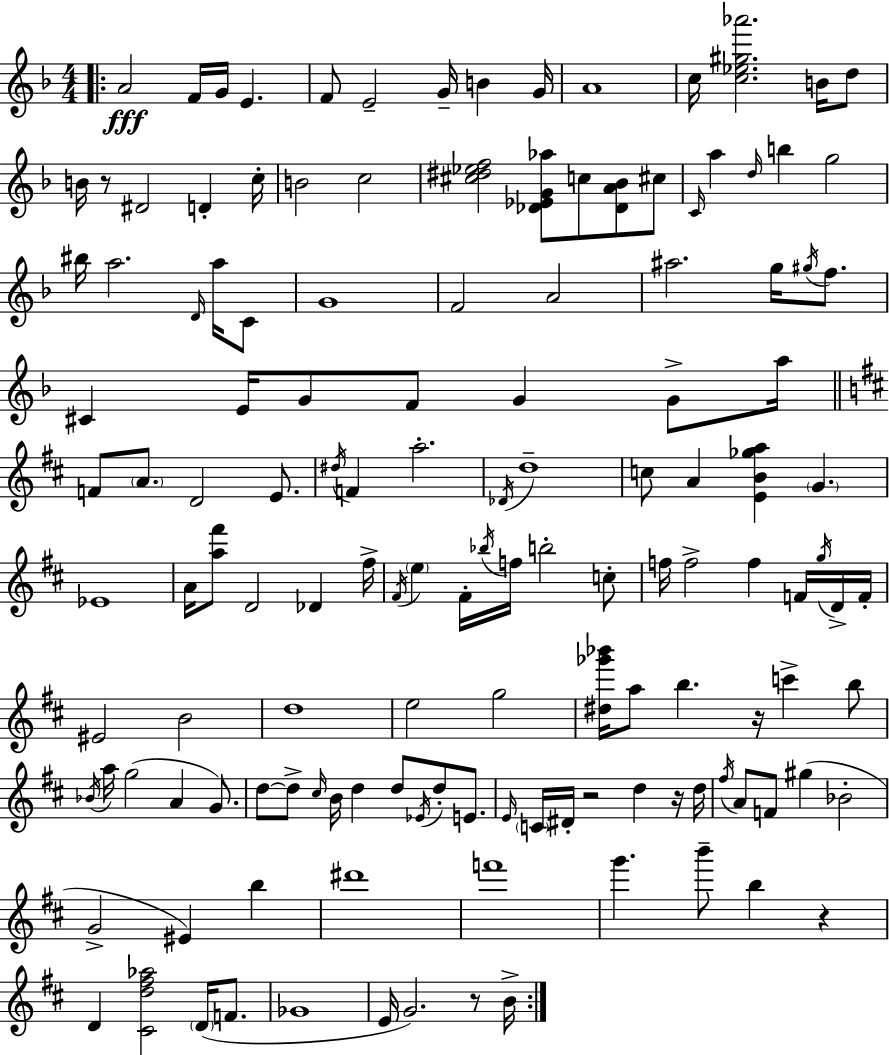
{
  \clef treble
  \numericTimeSignature
  \time 4/4
  \key f \major
  \repeat volta 2 { \bar ".|:" a'2\fff f'16 g'16 e'4. | f'8 e'2-- g'16-- b'4 g'16 | a'1 | c''16 <c'' ees'' gis'' aes'''>2. b'16 d''8 | \break b'16 r8 dis'2 d'4-. c''16-. | b'2 c''2 | <cis'' dis'' ees'' f''>2 <des' ees' g' aes''>8 c''8 <des' a' bes'>8 cis''8 | \grace { c'16 } a''4 \grace { d''16 } b''4 g''2 | \break bis''16 a''2. \grace { d'16 } a''16 c'8 | g'1 | f'2 a'2 | ais''2. g''16 \acciaccatura { gis''16 } f''8. | \break cis'4 e'16 g'8 f'8 g'4 g'8-> a''16 | \bar "||" \break \key d \major f'8 \parenthesize a'8. d'2 e'8. | \acciaccatura { dis''16 } f'4 a''2.-. | \acciaccatura { des'16 } d''1-- | c''8 a'4 <e' b' ges'' a''>4 \parenthesize g'4. | \break ees'1 | a'16 <a'' fis'''>8 d'2 des'4 fis''16-> | \acciaccatura { fis'16 } \parenthesize e''4 fis'16-. \acciaccatura { bes''16 } f''16 b''2-. c''8-. | f''16 f''2-> f''4 f'16 \acciaccatura { g''16 } d'16-> f'16-. | \break eis'2 b'2 | d''1 | e''2 g''2 | <dis'' ges''' bes'''>16 a''8 b''4. r16 c'''4-> b''8 | \break \acciaccatura { bes'16 } a''16 g''2( a'4 g'8.) | d''8~ d''8-> \grace { cis''16 } b'16 d''4 d''8 \acciaccatura { ees'16 } d''8-. e'8. | \grace { e'16 } \parenthesize c'16 dis'16-. r2 d''4 r16 d''16 | \acciaccatura { fis''16 } a'8 f'8 gis''4( bes'2-. | \break g'2-> eis'4) b''4 | dis'''1 | f'''1 | g'''4. b'''8-- b''4 r4 | \break d'4 <cis' d'' fis'' aes''>2 \parenthesize d'16( f'8. | ges'1 | e'16 g'2.) r8 b'16-> | }
}